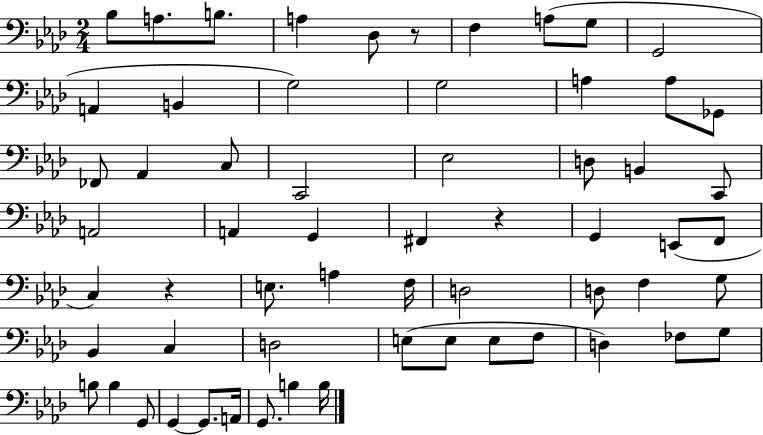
X:1
T:
M:2/4
L:1/8
K:Ab clef=bass
B, =A,3/2 =B,3/2 | =A,2 D, z | F,2 (=A, G, | G,,4 |
=A,,2 =B,,2 | G,4) | G,4 | =A,2 =A, _G,, |
_F,, A,,2 C, | C,,4 | E,4 | =D, =B,,2 C,, |
=A,,4 | =A,,2 G,,2 | ^F,,2 z2 | G,,2 (=E,, F,, |
C,2) z2 | =E,3/2 =A,2 F,/2 | =D,4 | =D, F,2 G, |
B,,2 C,2 | =D,4 | (=E, =E, =E, F, | =D,2) _F, G, |
=B, =B,2 G,, | G,,2- G,,3/2 =A,,/2 | G,,3/2 =B,2 =B,/2 |]